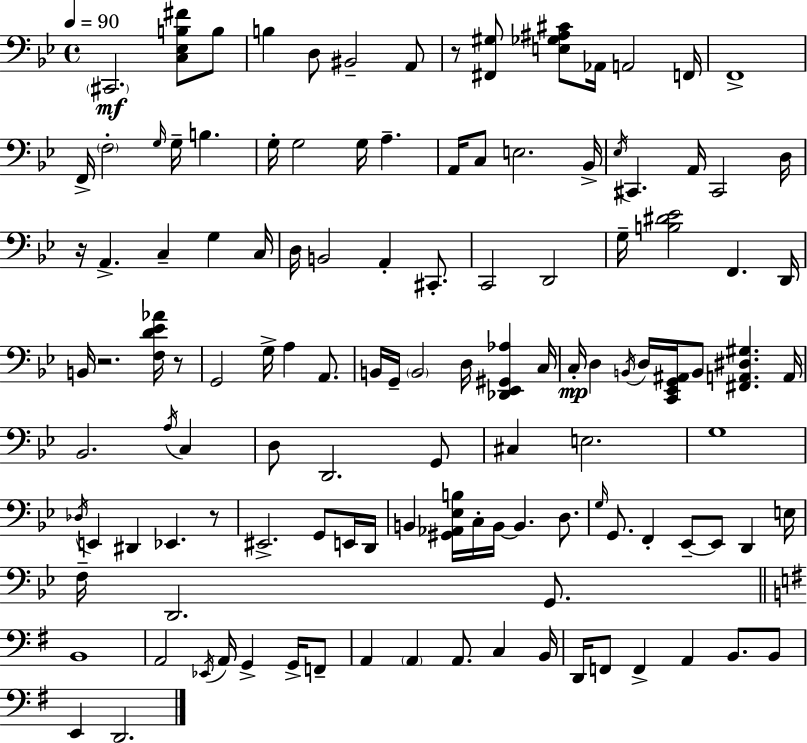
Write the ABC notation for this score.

X:1
T:
M:C
L:1/8
Q:1/4=90
K:Bb clef=bass
!mf!^C,,6 [=C,E,=B,^F] =B, | =B,2 D, !tenuto!^B,,4 A,, | z [^F,,^G,] [=E,_G,^A,^C] _A,,/2 =A,,4 =F,,/2 | !accent!F,,8 |
!accent!F,,/2 .F,4 {G,/2} !tenuto!G,/2 =B,3 | .G,/2 G,4 G,/2 !tenuto!A,3 | A,,/2 C, =E,6 !accent!B,,/2 | {/E,/2} ^C,,3 A,,/2 ^C,,4 D,/2 |
z/2 !accent!A,,3 !tenuto!C,2 G,2 C,/2 | D,/2 =B,,4 .A,,2 .^C,,3/2 | C,,4 D,,4 | !tenuto!G,/2 [=B,^DE]4 F,,3 =D,,/2 |
=B,,/2 z6 [F,DE_A]/2 z | G,,4 !accent!G,/2 A,2 A,,3/2 | =B,,/2 !tenuto!G,,/2 =B,,4 D,/2 [_D,,E,,^G,,_A,]2 C,/2 | !mp!.C,/2 D,2 {/=B,,/2} D,/2 [C,,E,,G,,^A,,]/2 =B,, [^F,,=A,,^D,^G,]3 =A,,/2 |
B,,6 {/A,/2} C,2 | D, D,,6 G,, | ^C,2 =E,6 | G,8 |
{/_D,/2} =E,,2 ^D,,2 _E,,3 z | !accent!^E,,6 G,, =E,,/2 D,,/2 | =B,,2 [^G,,_A,,E,=B,]/2 .C,/2 =B,,/2- =B,,3 D,3/2 | {G,/2} G,,3/2 .F,,2 !tenuto!E,,- E,, D,,2 =E,/2 |
!tenuto!F,/2 D,,6 G,,3/2 ||
K:Em clef=bass
B,,8 | A,,4 {/_E,,/2} A,,/2 !accent!G,,2 !accent!G,,/2 !tenuto!=F,, | A,,2 A,,2 A,,3/2 C,2 B,,/2 | D,,/2 =F,, !accent!=F,,2 A,,2 B,,3/2 B,, |
E,,2 D,,6 |]